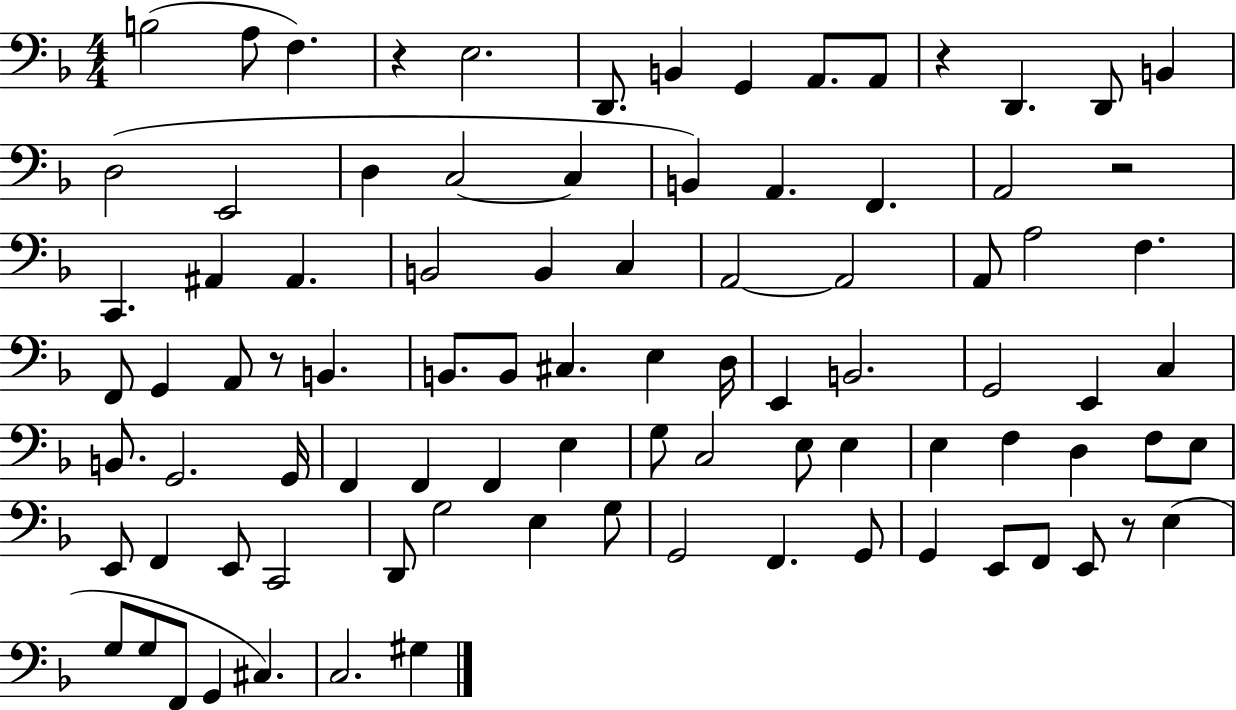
B3/h A3/e F3/q. R/q E3/h. D2/e. B2/q G2/q A2/e. A2/e R/q D2/q. D2/e B2/q D3/h E2/h D3/q C3/h C3/q B2/q A2/q. F2/q. A2/h R/h C2/q. A#2/q A#2/q. B2/h B2/q C3/q A2/h A2/h A2/e A3/h F3/q. F2/e G2/q A2/e R/e B2/q. B2/e. B2/e C#3/q. E3/q D3/s E2/q B2/h. G2/h E2/q C3/q B2/e. G2/h. G2/s F2/q F2/q F2/q E3/q G3/e C3/h E3/e E3/q E3/q F3/q D3/q F3/e E3/e E2/e F2/q E2/e C2/h D2/e G3/h E3/q G3/e G2/h F2/q. G2/e G2/q E2/e F2/e E2/e R/e E3/q G3/e G3/e F2/e G2/q C#3/q. C3/h. G#3/q